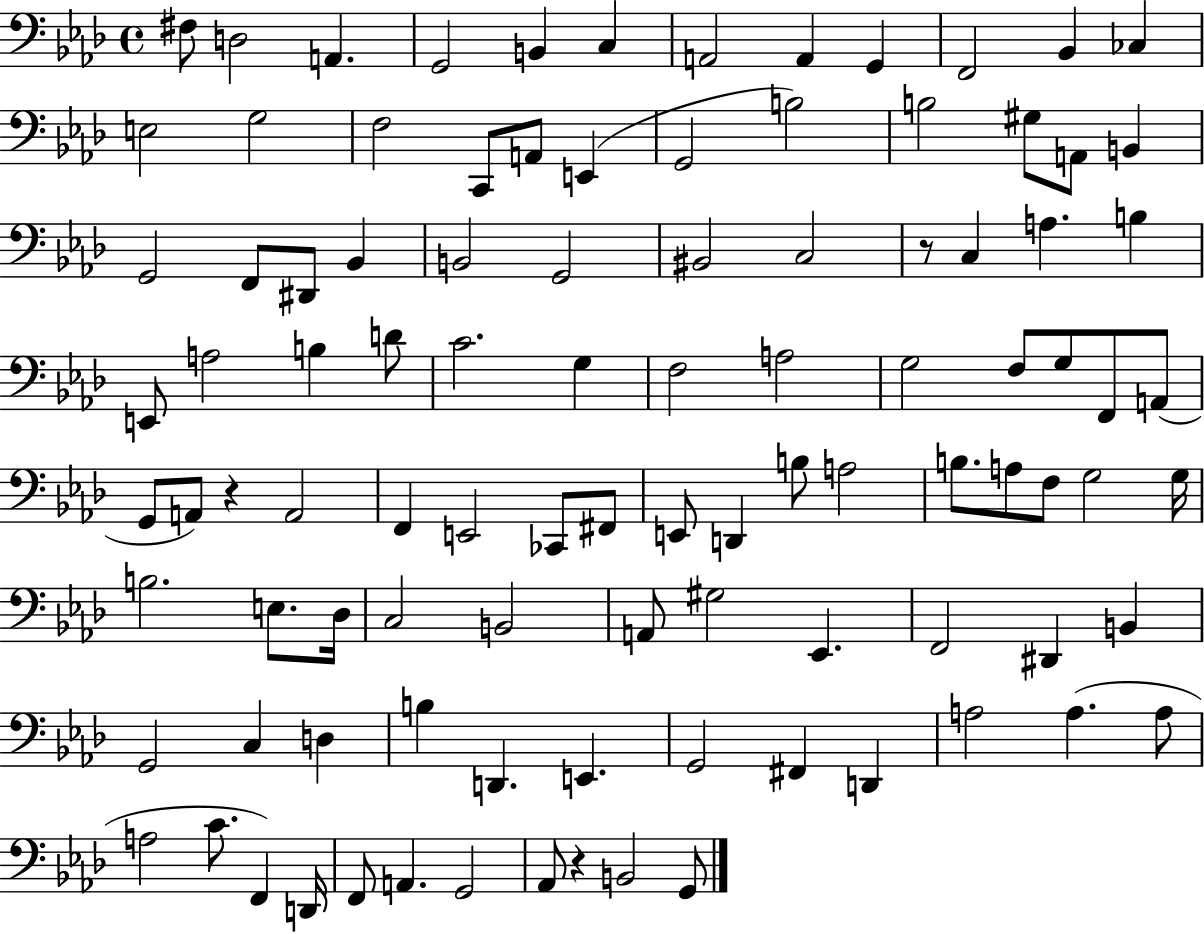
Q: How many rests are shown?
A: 3